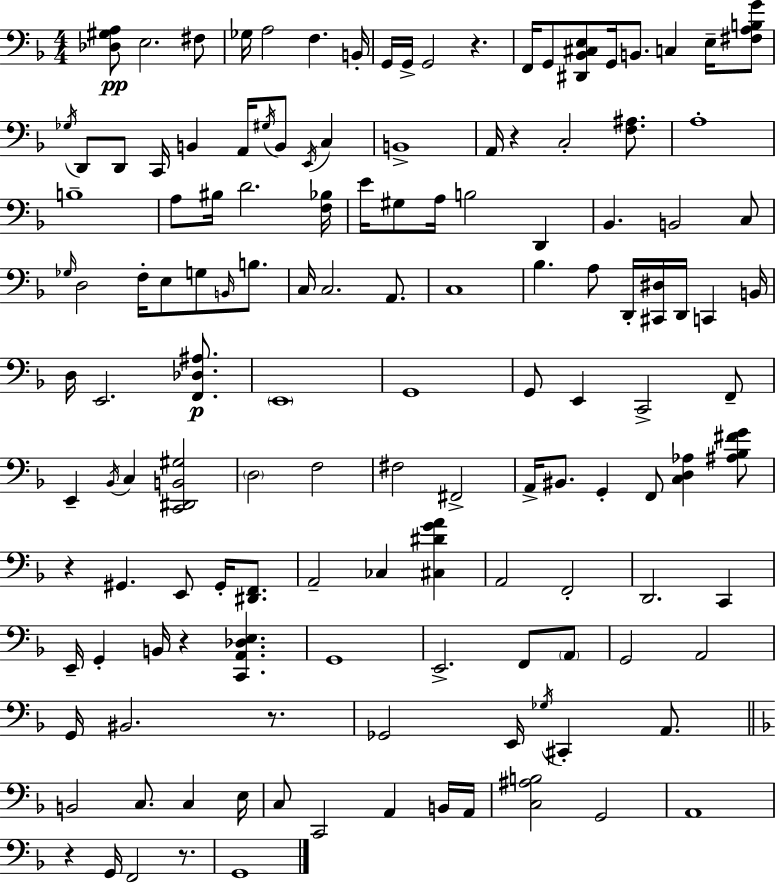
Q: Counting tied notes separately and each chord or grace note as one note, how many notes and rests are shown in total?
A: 137